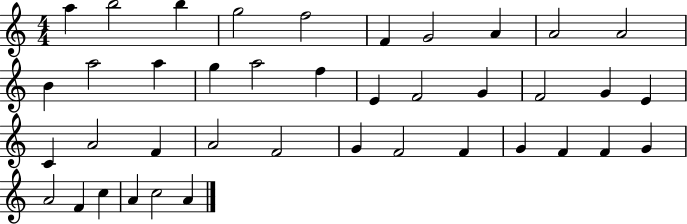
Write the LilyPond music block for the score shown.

{
  \clef treble
  \numericTimeSignature
  \time 4/4
  \key c \major
  a''4 b''2 b''4 | g''2 f''2 | f'4 g'2 a'4 | a'2 a'2 | \break b'4 a''2 a''4 | g''4 a''2 f''4 | e'4 f'2 g'4 | f'2 g'4 e'4 | \break c'4 a'2 f'4 | a'2 f'2 | g'4 f'2 f'4 | g'4 f'4 f'4 g'4 | \break a'2 f'4 c''4 | a'4 c''2 a'4 | \bar "|."
}